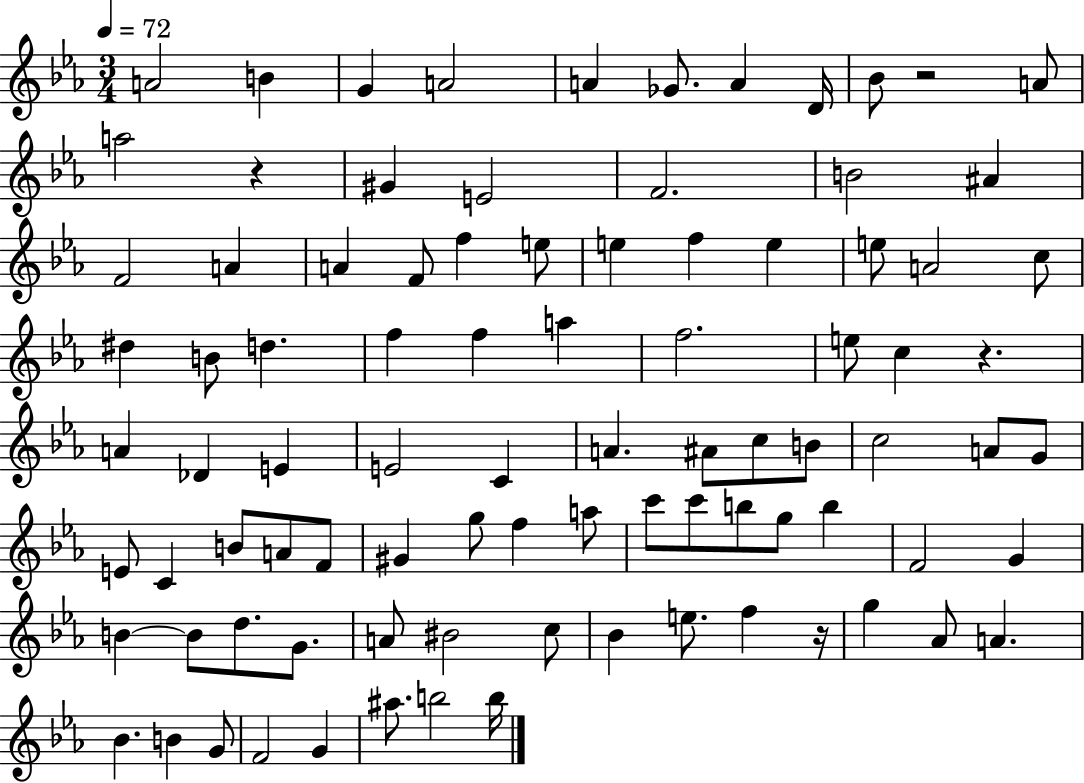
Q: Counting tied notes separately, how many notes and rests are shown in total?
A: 90